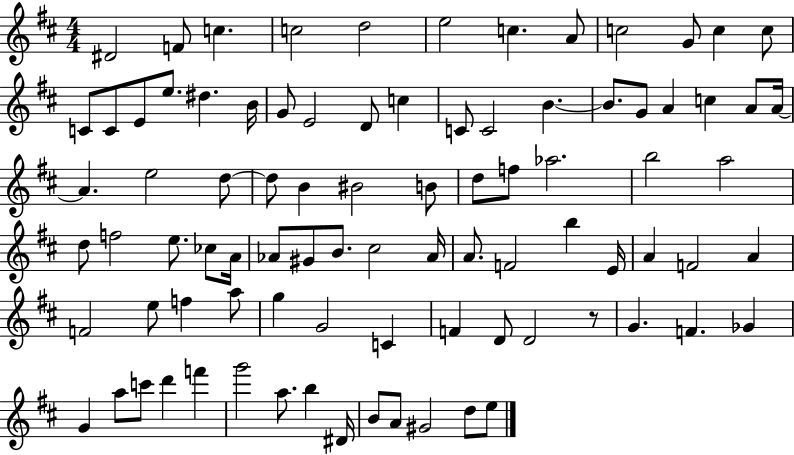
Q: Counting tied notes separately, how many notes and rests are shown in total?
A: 88